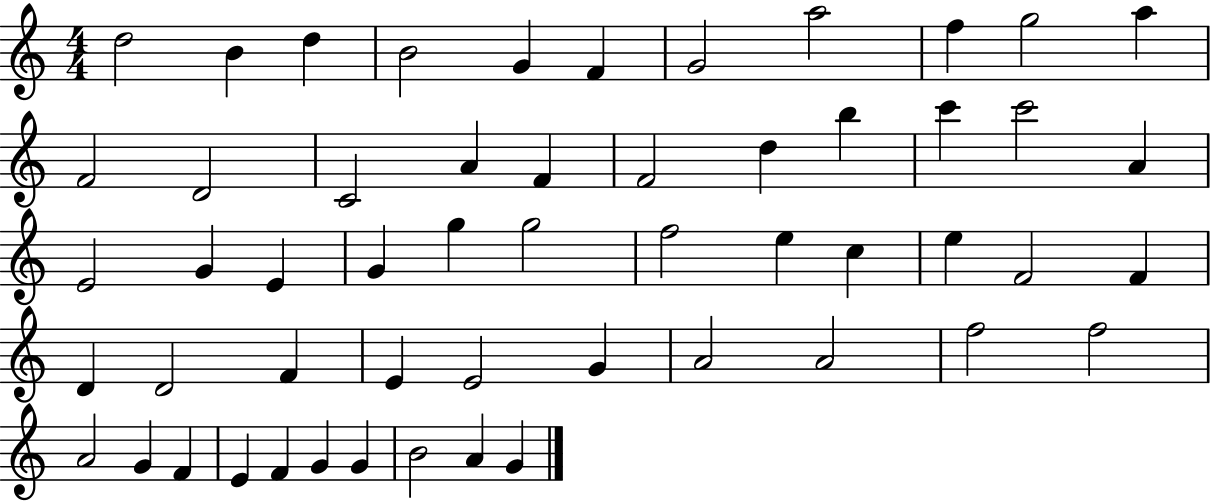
X:1
T:
M:4/4
L:1/8
K:C
d4 B2 d2 | B4 G2 F2 | G4 a4 | f2 g4 a2 |
F4 D4 | C4 A2 F2 | F4 d2 b2 | c'2 c'4 A2 |
E4 G2 E2 | G2 g2 g4 | f4 e2 c2 | e2 F4 F2 |
D2 D4 F2 | E2 E4 G2 | A4 A4 | f4 f4 |
A4 G2 F2 | E2 F2 G2 G2 | B4 A2 G2 |]